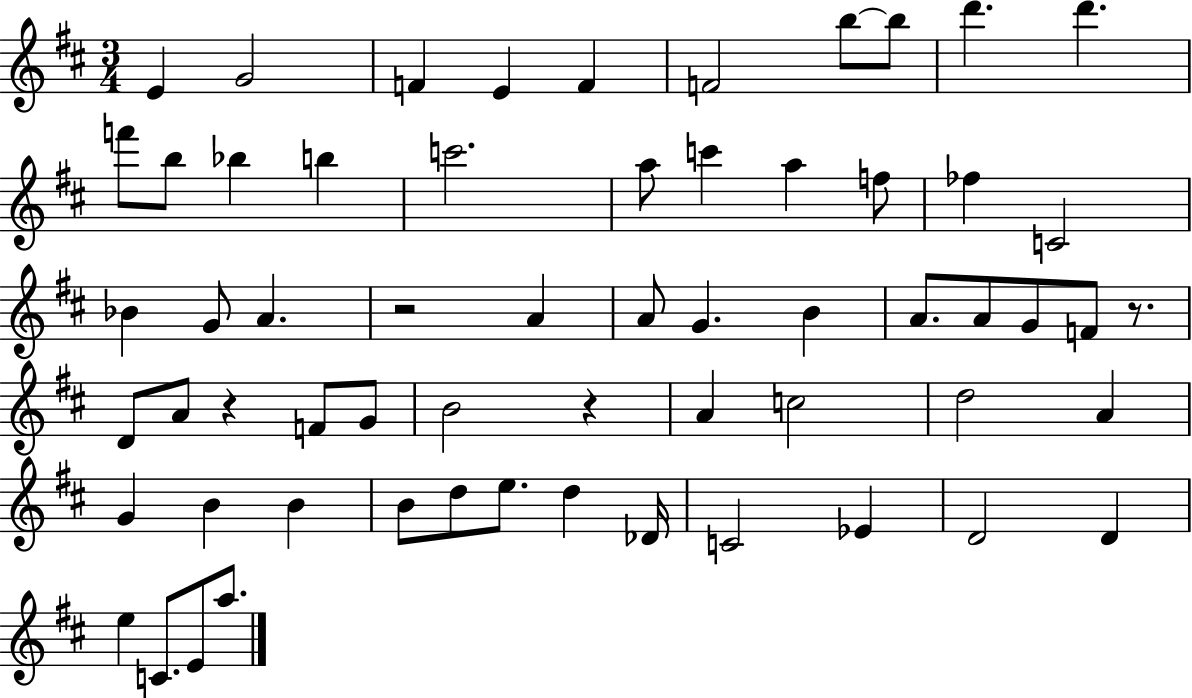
E4/q G4/h F4/q E4/q F4/q F4/h B5/e B5/e D6/q. D6/q. F6/e B5/e Bb5/q B5/q C6/h. A5/e C6/q A5/q F5/e Fb5/q C4/h Bb4/q G4/e A4/q. R/h A4/q A4/e G4/q. B4/q A4/e. A4/e G4/e F4/e R/e. D4/e A4/e R/q F4/e G4/e B4/h R/q A4/q C5/h D5/h A4/q G4/q B4/q B4/q B4/e D5/e E5/e. D5/q Db4/s C4/h Eb4/q D4/h D4/q E5/q C4/e. E4/e A5/e.